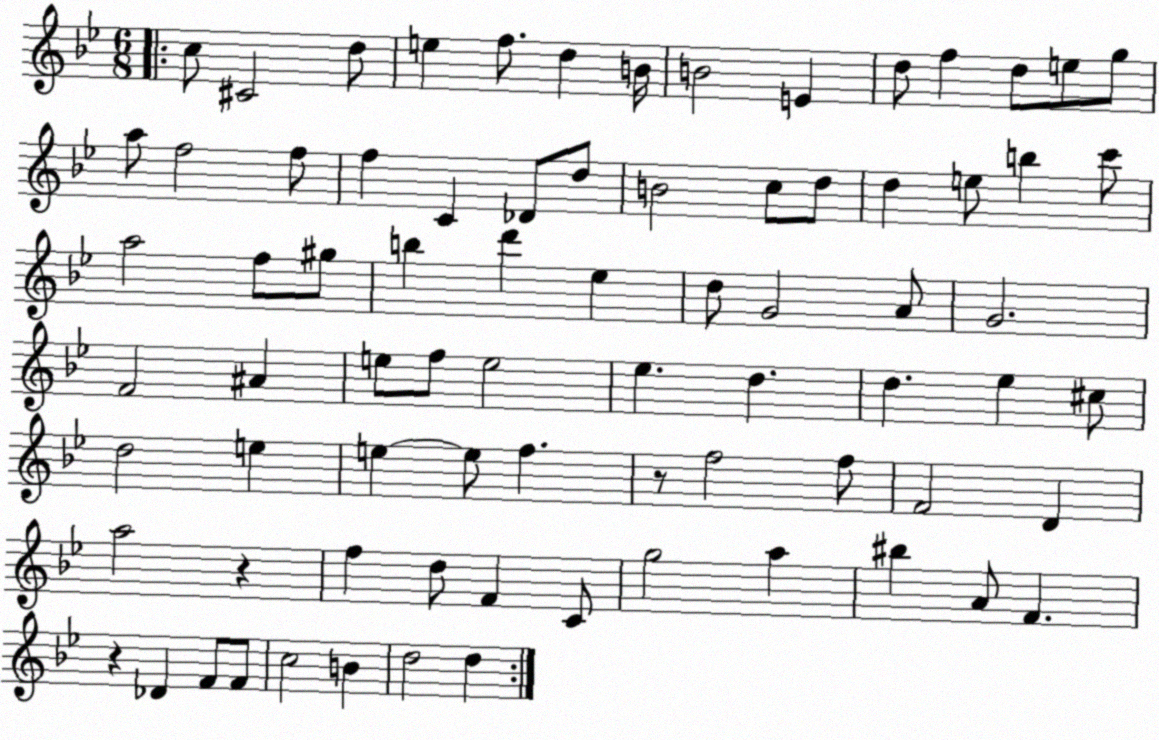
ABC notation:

X:1
T:
M:6/8
L:1/8
K:Bb
|: c ^C4 d | =e2 f3/2 d2 =B/2 | =B4 =E2 | d f2 d =e g |
a f4 f | f2 C2 _D =d | =B4 c d | d2 =e =b2 c' |
a4 f ^g | =b2 d'2 e2 | d G4 A | G6 |
F4 ^A2 | =e f =e4 | e3 d3 | d3 e2 ^c |
d4 =e2 | =e2- =e f3 | z f4 f | F4 D2 |
a4 z2 | f2 d F2 C | g4 a2 | ^b2 A F3 |
z2 _D2 F F | c4 =B2 | d4 d2 :|